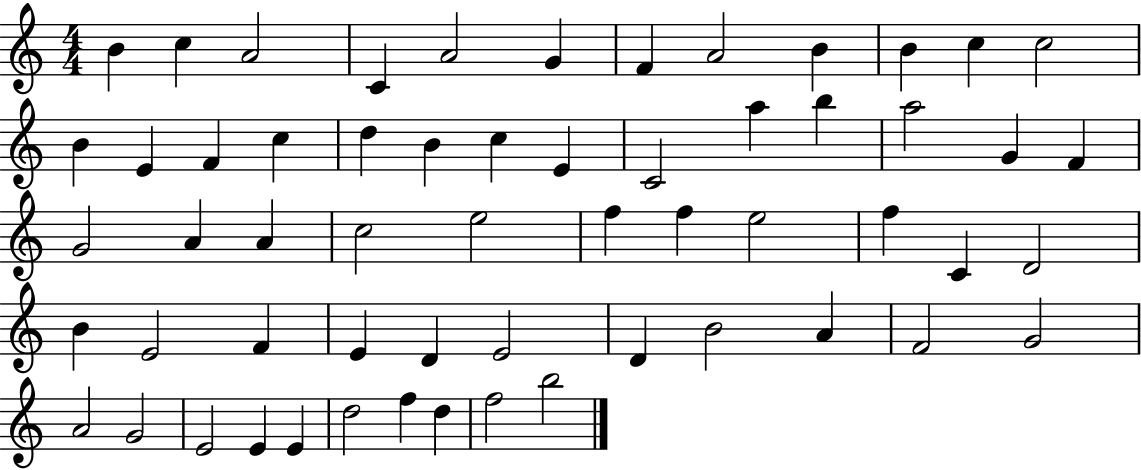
X:1
T:
M:4/4
L:1/8
K:C
B2 c2 A4 | C2 A4 G2 | F2 A4 B2 | B2 c2 c4 |
B2 E2 F2 c2 | d2 B2 c2 E2 | C4 a2 b2 | a4 G2 F2 |
G4 A2 A2 | c4 e4 | f2 f2 e4 | f2 C2 D4 |
B2 E4 F2 | E2 D2 E4 | D2 B4 A2 | F4 G4 |
A4 G4 | E4 E2 E2 | d4 f2 d2 | f4 b4 |]